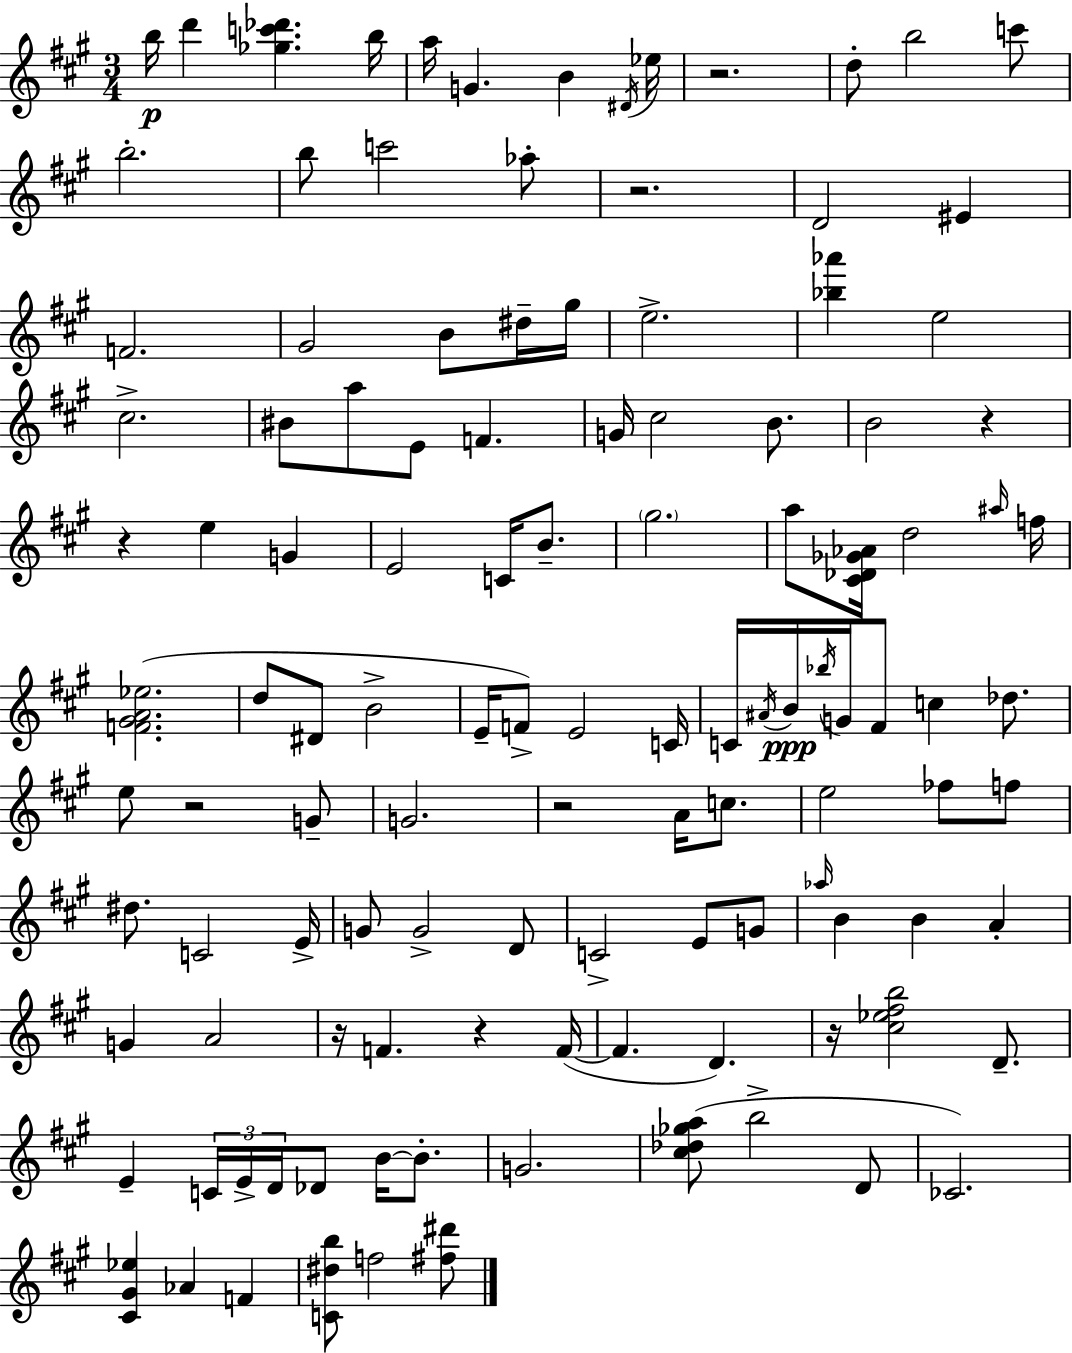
B5/s D6/q [Gb5,C6,Db6]/q. B5/s A5/s G4/q. B4/q {D#4/s} Eb5/s R/h. D5/e B5/h C6/e B5/h. B5/e C6/h Ab5/e R/h. D4/h E#4/q F4/h. G#4/h B4/e D#5/s G#5/s E5/h. [Bb5,Ab6]/q E5/h C#5/h. B#4/e A5/e E4/e F4/q. G4/s C#5/h B4/e. B4/h R/q R/q E5/q G4/q E4/h C4/s B4/e. G#5/h. A5/e [C#4,Db4,Gb4,Ab4]/s D5/h {A#5/s} F5/s [F4,G#4,A4,Eb5]/h. D5/e D#4/e B4/h E4/s F4/e E4/h C4/s C4/s {A#4/s} B4/s {Bb5/s} G4/s F#4/e C5/q Db5/e. E5/e R/h G4/e G4/h. R/h A4/s C5/e. E5/h Fb5/e F5/e D#5/e. C4/h E4/s G4/e G4/h D4/e C4/h E4/e G4/e {Ab5/s} B4/q B4/q A4/q G4/q A4/h R/s F4/q. R/q F4/s F4/q. D4/q. R/s [C#5,Eb5,F#5,B5]/h D4/e. E4/q 3(C4/s E4/s D4/s) Db4/e B4/s B4/e. G4/h. [C#5,Db5,Gb5,A5]/e B5/h D4/e Cb4/h. [C#4,G#4,Eb5]/q Ab4/q F4/q [C4,D#5,B5]/e F5/h [F#5,D#6]/e